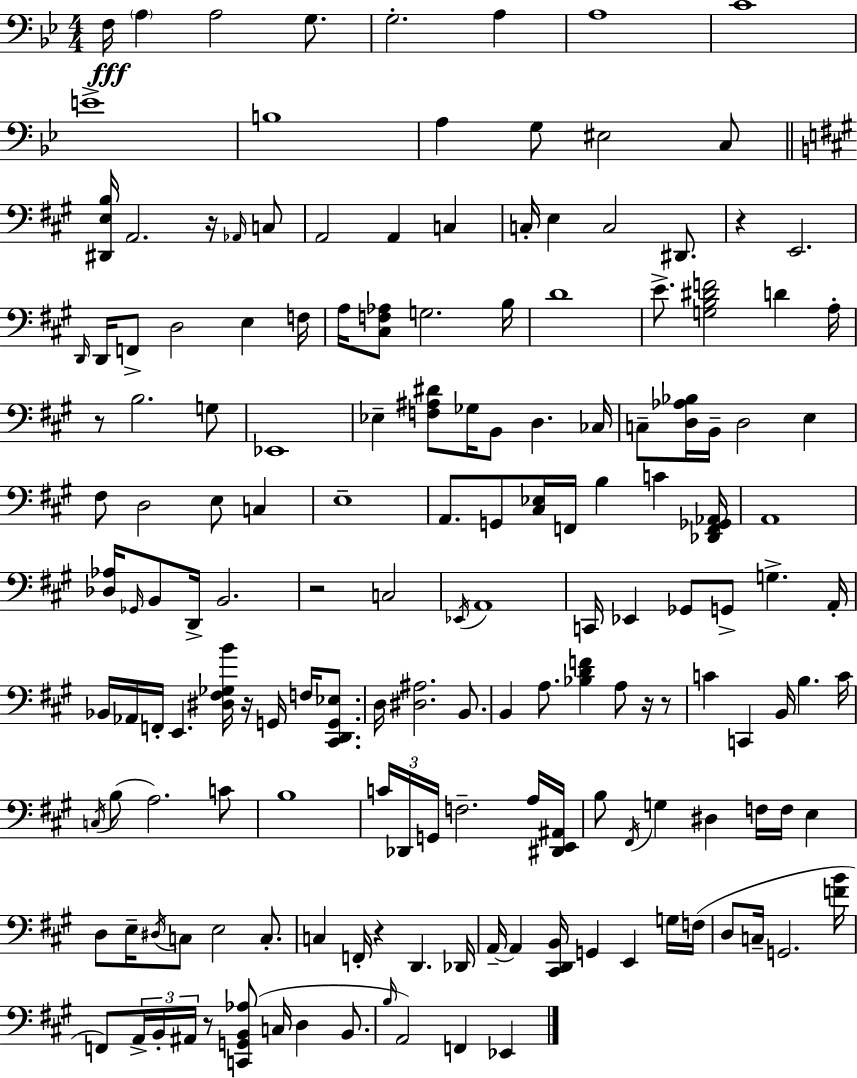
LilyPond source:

{
  \clef bass
  \numericTimeSignature
  \time 4/4
  \key g \minor
  f16\fff \parenthesize a4 a2 g8. | g2.-. a4 | a1 | c'1 | \break e'1-> | b1 | a4 g8 eis2 c8 | \bar "||" \break \key a \major <dis, e b>16 a,2. r16 \grace { aes,16 } c8 | a,2 a,4 c4 | c16-. e4 c2 dis,8. | r4 e,2. | \break \grace { d,16 } d,16 f,8-> d2 e4 f16 | a16 <cis f aes>8 g2. b16 | d'1 | e'8.-> <g b dis' f'>2 d'4 a16-. | \break r8 b2. g8 | ees,1 | ees4-- <f ais dis'>8 ges16 b,8 d4. ces16 | c8-- <d aes bes>16 b,16-- d2 e4 | \break fis8 d2 e8 c4 | e1-- | a,8. g,8 <cis ees>16 f,16 b4 c'4 <des, f, ges, aes,>16 | a,1 | \break <des aes>16 \grace { ges,16 } b,8 d,16-> b,2. | r2 c2 | \acciaccatura { ees,16 } a,1 | c,16 ees,4 ges,8 g,8-> g4.-> a,16-. | \break bes,16 aes,16 f,16-. e,4. <dis fis ges b'>16 r16 g,16 f16 <cis, d, g, ees>8. | d16 <dis ais>2. b,8. | b,4 a8. <bes d' f'>4 a8 r16 r8 | c'4 c,4 b,16 b4. c'16 | \break \acciaccatura { c16 }( b8 a2.) c'8 | b1 | \tuplet 3/2 { c'16 des,16 g,16 } f2.-- a16 <dis, e, ais,>16 | b8 \acciaccatura { fis,16 } g4 dis4 f16 f16 e4 | \break d8 e16-- \acciaccatura { dis16 } c8 e2 c8.-. | c4 f,16-. r4 d,4. des,16 | a,16--~ a,4 <cis, d, b,>16 g,4 e,4 g16 f16( | d8 c16-- g,2. <f' b'>16 | \break f,8) \tuplet 3/2 { a,16-> b,16-. ais,16 } r8 <c, g, b, aes>8( c16 d4 b,8. | \grace { b16 } a,2) f,4 ees,4 | \bar "|."
}